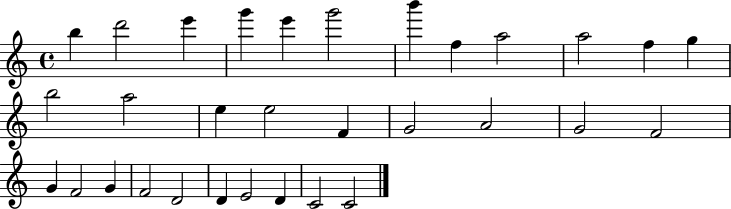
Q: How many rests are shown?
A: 0